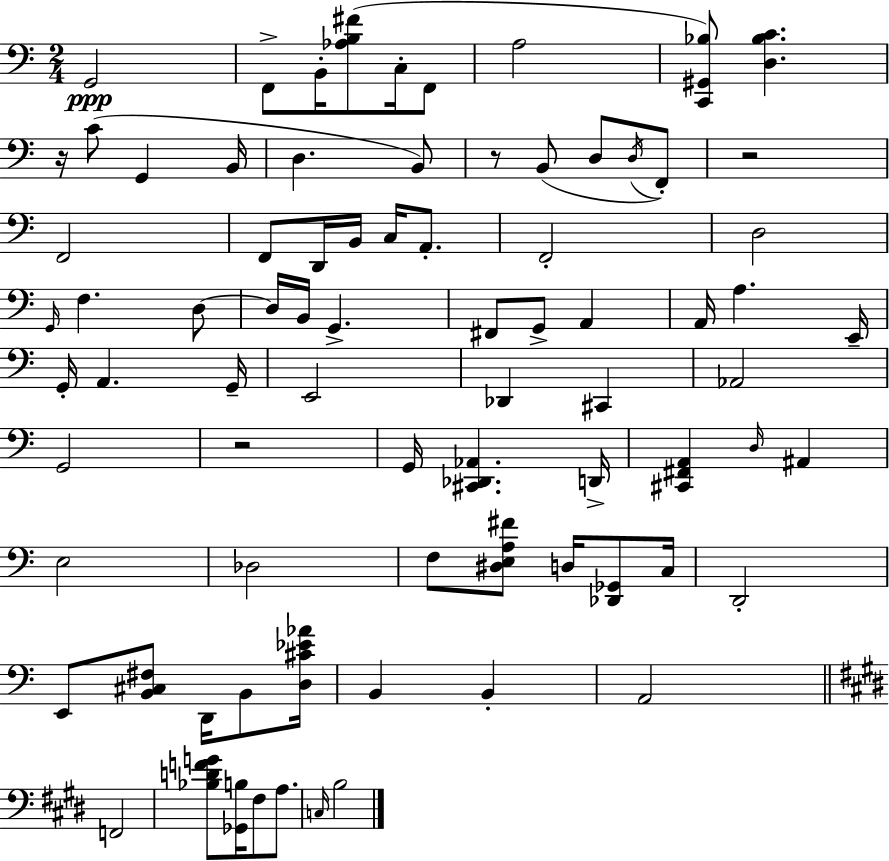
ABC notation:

X:1
T:
M:2/4
L:1/8
K:Am clef=bass
!ppp!G,,4 | !accent!F,, .B,,/2 ([_A,B,^F] .C,/2 =F,, | A,4 | [C,,^G,,_B,]) [D,_B,C]3 |
z/2 (C G,,2 B,,/2 | D,3 B,,) | z (B,, D, {/D,/2} .F,,) | z4 |
F,,4 | F,, D,,/2 B,,/2 C,/2 .A,,3/2 | .F,,4 | D,4 |
{G,,/2} F,3 D,- | D,/2 B,,/2 !accent!G,,3 | ^F,, !accent!G,, A,,2 | A,,/2 A,3 !tenuto!E,,/2 |
.G,,/2 A,,3 !tenuto!G,,/2 | E,,4 | _D,,2 ^C,,2 | _A,,4 |
G,,4 | z4 | G,,/2 [^C,,_D,,_A,,]3 !accent!=D,,/2 | [^C,,^F,,A,,]2 {D,/2} ^A,,2 |
E,4 | _D,4 | F, [^D,E,A,^F] =D,/2 [_D,,_G,,] C,/2 | .D,,4 |
E,, [B,,^C,^F,] D,,/2 B,, [D,^C_E_A]/2 | B,,2 .B,,2 | A,,4 ||
K:E clef=bass
=F,,4 | [_B,=D=F=G] [_G,,=B,]/2 ^F, A,3/2 | {=C,/2} B,4 |]